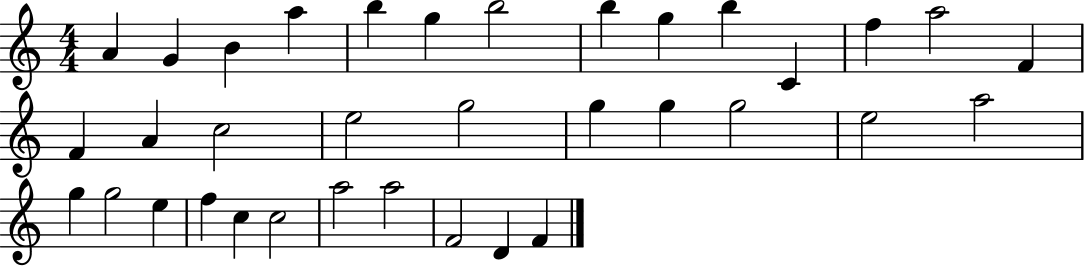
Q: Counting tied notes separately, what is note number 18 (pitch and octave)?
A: E5